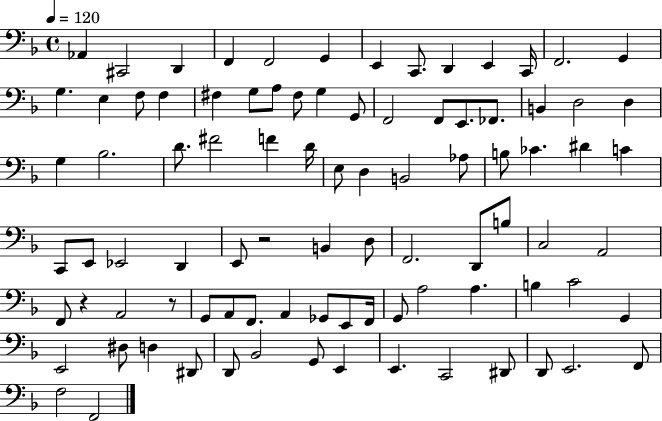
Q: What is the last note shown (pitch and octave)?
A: F2